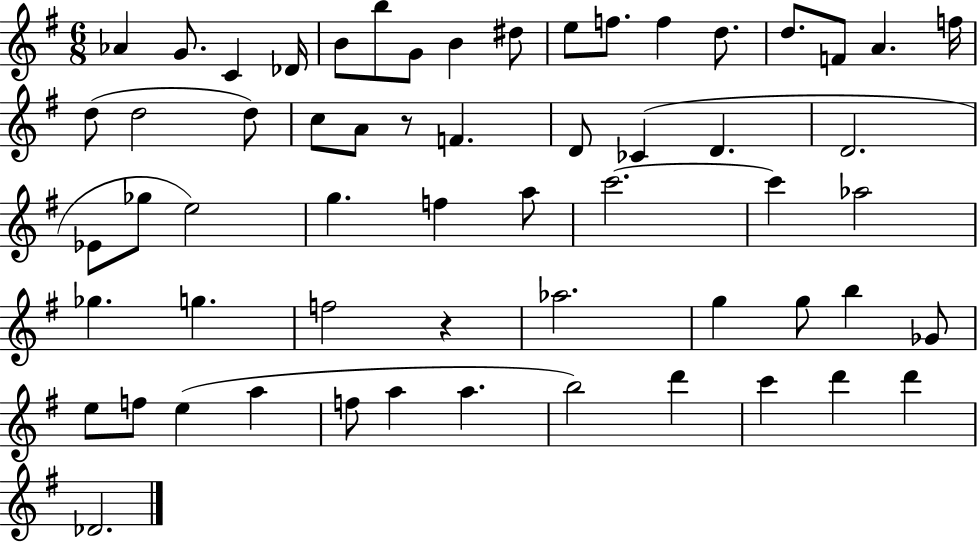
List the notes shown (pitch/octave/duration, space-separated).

Ab4/q G4/e. C4/q Db4/s B4/e B5/e G4/e B4/q D#5/e E5/e F5/e. F5/q D5/e. D5/e. F4/e A4/q. F5/s D5/e D5/h D5/e C5/e A4/e R/e F4/q. D4/e Cb4/q D4/q. D4/h. Eb4/e Gb5/e E5/h G5/q. F5/q A5/e C6/h. C6/q Ab5/h Gb5/q. G5/q. F5/h R/q Ab5/h. G5/q G5/e B5/q Gb4/e E5/e F5/e E5/q A5/q F5/e A5/q A5/q. B5/h D6/q C6/q D6/q D6/q Db4/h.